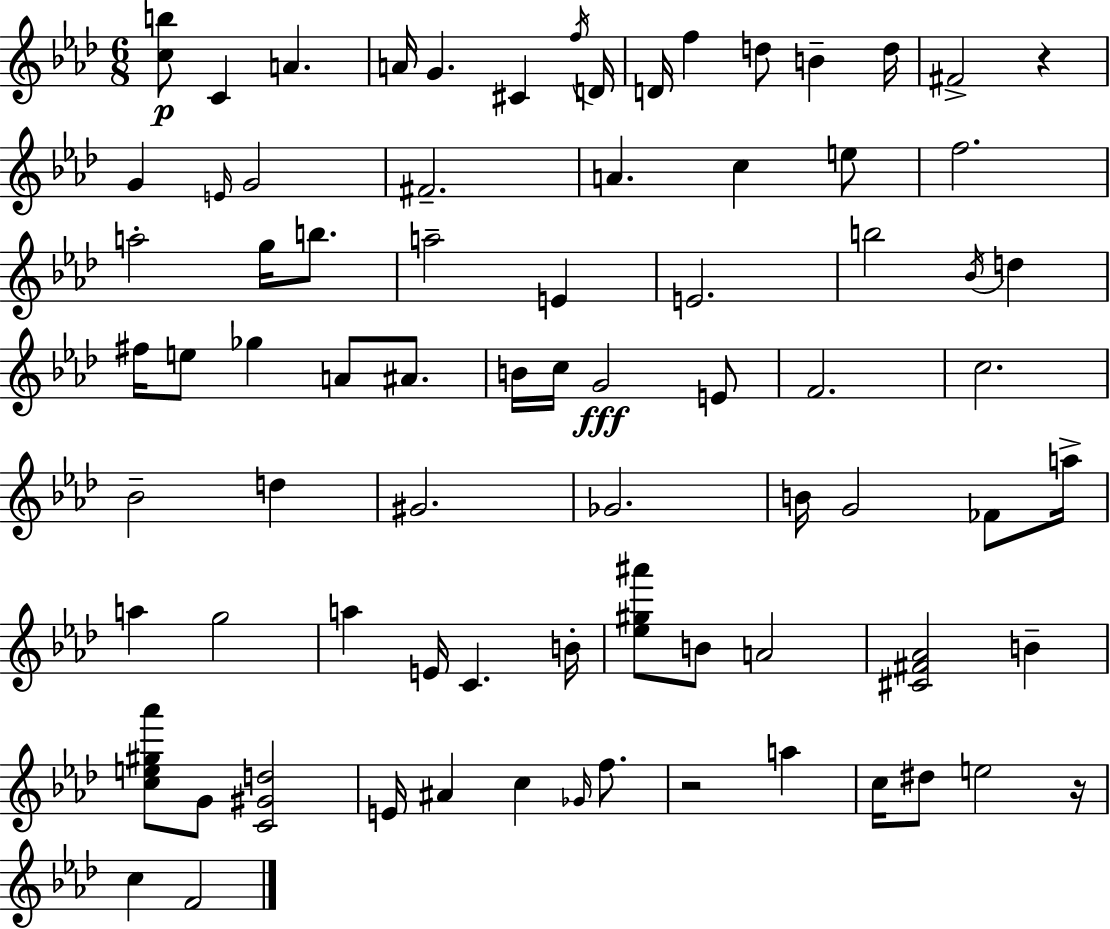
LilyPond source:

{
  \clef treble
  \numericTimeSignature
  \time 6/8
  \key f \minor
  <c'' b''>8\p c'4 a'4. | a'16 g'4. cis'4 \acciaccatura { f''16 } d'16 | d'16 f''4 d''8 b'4-- d''16 | fis'2-> r4 | \break g'4 \grace { e'16 } g'2 | fis'2.-- | a'4. c''4 e''8 | f''2. | \break a''2-. g''16 b''8. | a''2-- e'4 | e'2. | b''2 \acciaccatura { bes'16 } d''4 | \break fis''16 e''8 ges''4 a'8 ais'8. | b'16 c''16 g'2\fff e'8 | f'2. | c''2. | \break bes'2-- d''4 | gis'2. | ges'2. | b'16 g'2 fes'8 a''16-> | \break a''4 g''2 | a''4 e'16 c'4. b'16-. | <ees'' gis'' ais'''>8 b'8 a'2 | <cis' fis' aes'>2 b'4-- | \break <c'' e'' gis'' aes'''>8 g'8 <c' gis' d''>2 | e'16 ais'4 c''4 \grace { ges'16 } f''8. | r2 a''4 | c''16 dis''8 e''2 r16 | \break c''4 f'2 | \bar "|."
}